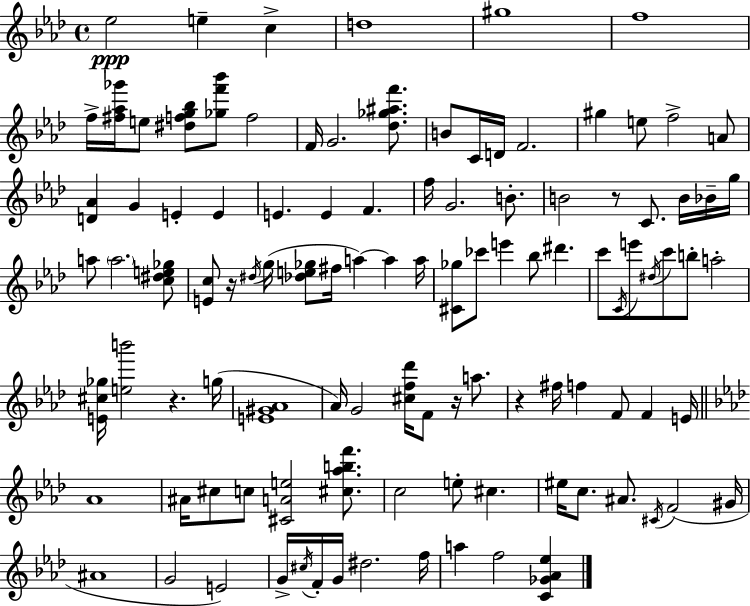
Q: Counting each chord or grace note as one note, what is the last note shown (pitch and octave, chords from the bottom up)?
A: [C4,Gb4,Ab4,Eb5]